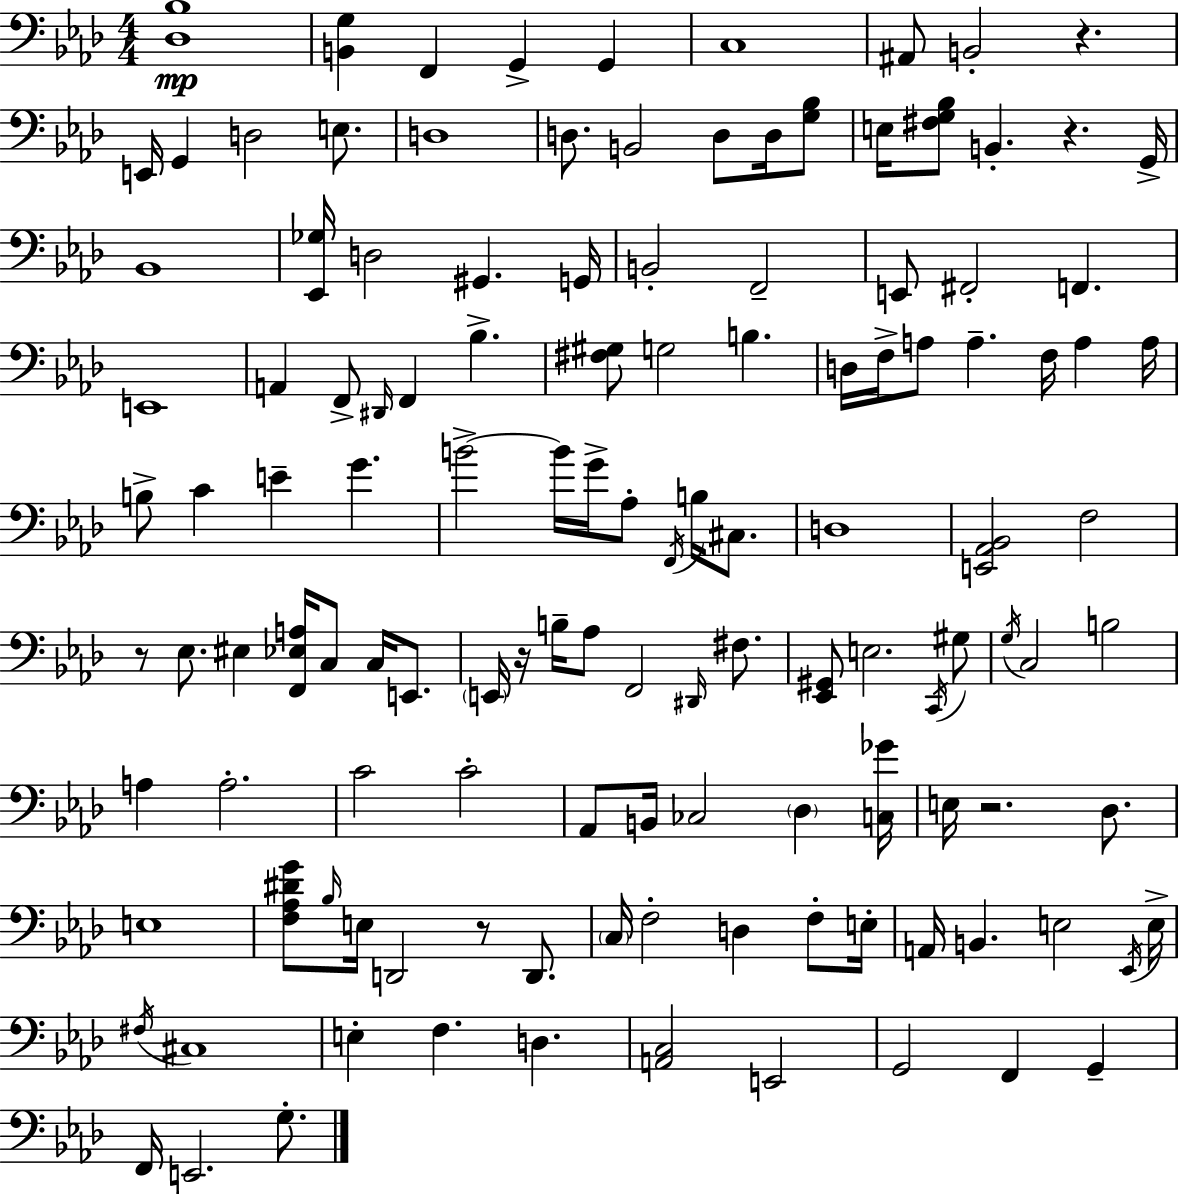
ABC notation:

X:1
T:
M:4/4
L:1/8
K:Fm clef=bass
!mp![D,B,]8 | [=B,,G,]2 F,,2 !accent!G,,2 G,,2 | C,8 | ^A,, .=B,,4 z3 |
=E,,/2 G,,2 =D,4 =E,3/2 | =D,8 | =D,3/2 =B,,4 =D, =D,/2 [G,_B,] | =E,/2 [^F,G,B,] .=B,,3 z3 !accent!G,,/2 |
B,,8 | [E,,_G,]/2 =D,4 ^G,,3 =G,,/2 | .=B,,4 !tenuto!F,,4 | =E,, .^F,,4 =F,,3 |
=E,,8 | =A,,2 !accent!F,, {^D,,/2} F,,2 !accent!B,3 | [^F,^G,] =G,4 =B,3 | =D,/2 !accent!F,/2 =A, !tenuto!=A,3 F,/2 =A,2 =A,/2 |
!accent!=B, C2 !tenuto!=E2 G3 | !accent!=B4- =B/2 !accent!G/2 .A, {/F,,/2} =B,/2 ^C,3/2 | =D,8 | [=E,,A,,B,,]4 F,4 |
z E,3/2 ^E,2 [F,,_E,=A,]/2 C, C,/2 =E,,3/2 | =E,,/2 z/2 !tenuto!=B,/2 A, F,,4 {^D,,/2} ^F,3/2 | [E,,^G,,] =E,6 {/C,,/2} ^G, | {/G,/2} C,4 =B,4 |
=A,2 .=A,6 | C4 .C4 | A,, =B,,/2 _C,4 D,2 [=C,_G]/2 | =E,/2 z6 D,3/2 |
=E,8 | [F,A,^DG] {B,/2} =E,/2 =D,,4 z =D,,3/2 | C,/2 .F,4 =D,2 .F, .=E,/2 | =A,,/2 =B,,3 =E,4 {/_E,,/2} !accent!=E,/2 |
{/^F,/2} ^C,8 | .=E,2 F,3 =D,3 | [=A,,C,]4 =E,,4 | G,,4 F,,2 !tenuto!G,,2 |
F,,/2 =E,,6 .G,3/2 |]